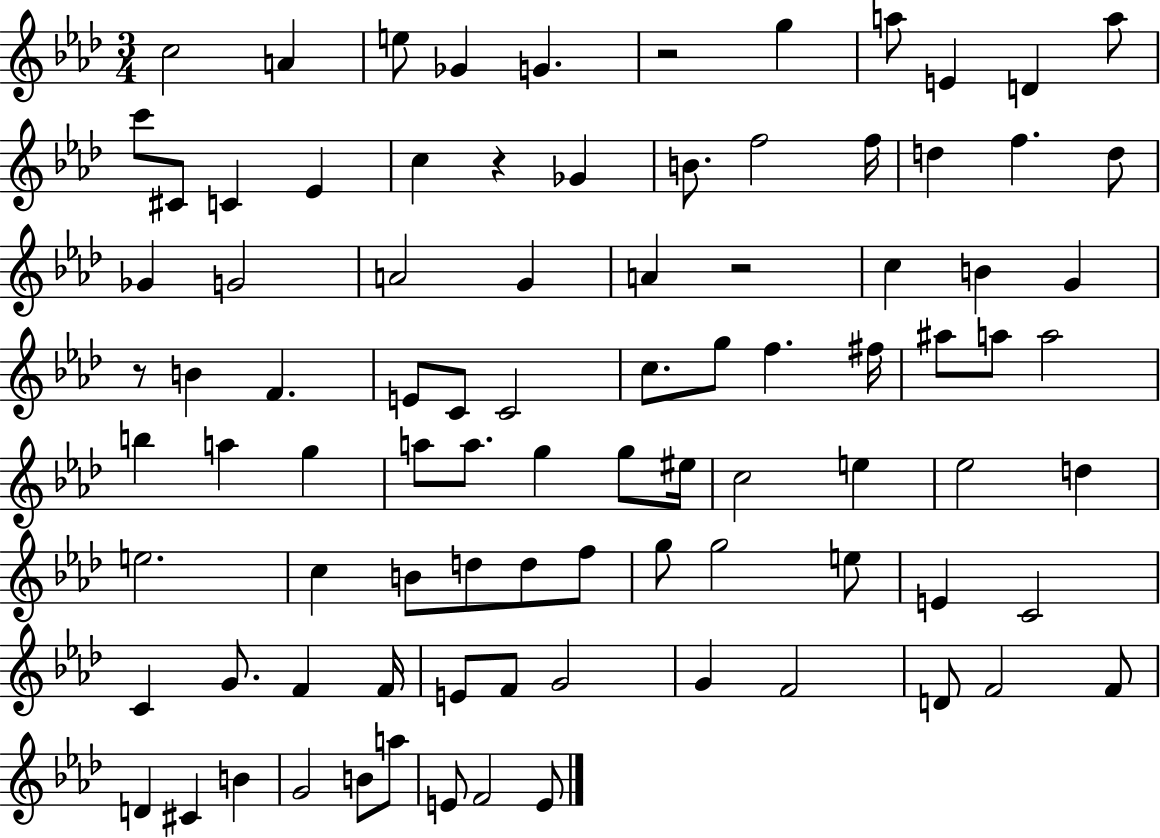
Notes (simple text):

C5/h A4/q E5/e Gb4/q G4/q. R/h G5/q A5/e E4/q D4/q A5/e C6/e C#4/e C4/q Eb4/q C5/q R/q Gb4/q B4/e. F5/h F5/s D5/q F5/q. D5/e Gb4/q G4/h A4/h G4/q A4/q R/h C5/q B4/q G4/q R/e B4/q F4/q. E4/e C4/e C4/h C5/e. G5/e F5/q. F#5/s A#5/e A5/e A5/h B5/q A5/q G5/q A5/e A5/e. G5/q G5/e E#5/s C5/h E5/q Eb5/h D5/q E5/h. C5/q B4/e D5/e D5/e F5/e G5/e G5/h E5/e E4/q C4/h C4/q G4/e. F4/q F4/s E4/e F4/e G4/h G4/q F4/h D4/e F4/h F4/e D4/q C#4/q B4/q G4/h B4/e A5/e E4/e F4/h E4/e